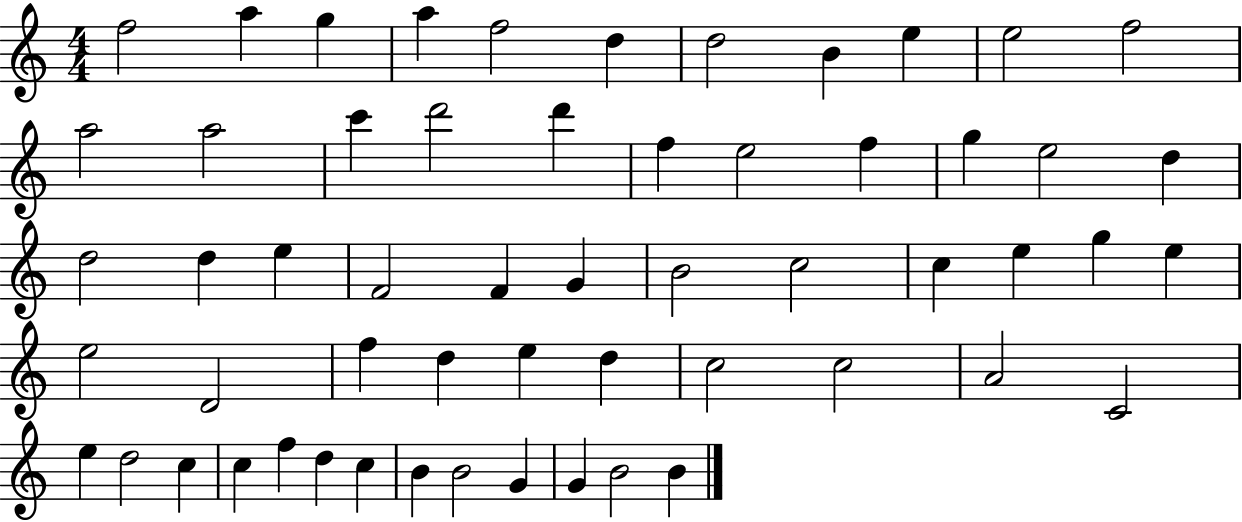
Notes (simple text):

F5/h A5/q G5/q A5/q F5/h D5/q D5/h B4/q E5/q E5/h F5/h A5/h A5/h C6/q D6/h D6/q F5/q E5/h F5/q G5/q E5/h D5/q D5/h D5/q E5/q F4/h F4/q G4/q B4/h C5/h C5/q E5/q G5/q E5/q E5/h D4/h F5/q D5/q E5/q D5/q C5/h C5/h A4/h C4/h E5/q D5/h C5/q C5/q F5/q D5/q C5/q B4/q B4/h G4/q G4/q B4/h B4/q